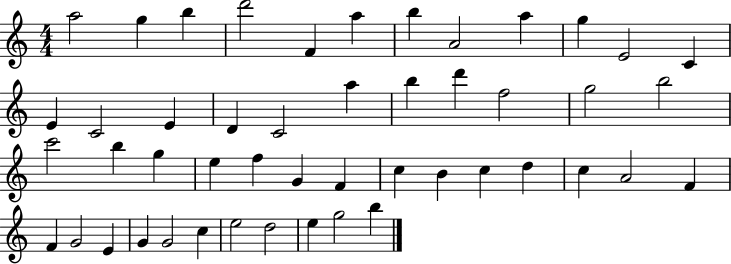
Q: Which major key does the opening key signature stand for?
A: C major